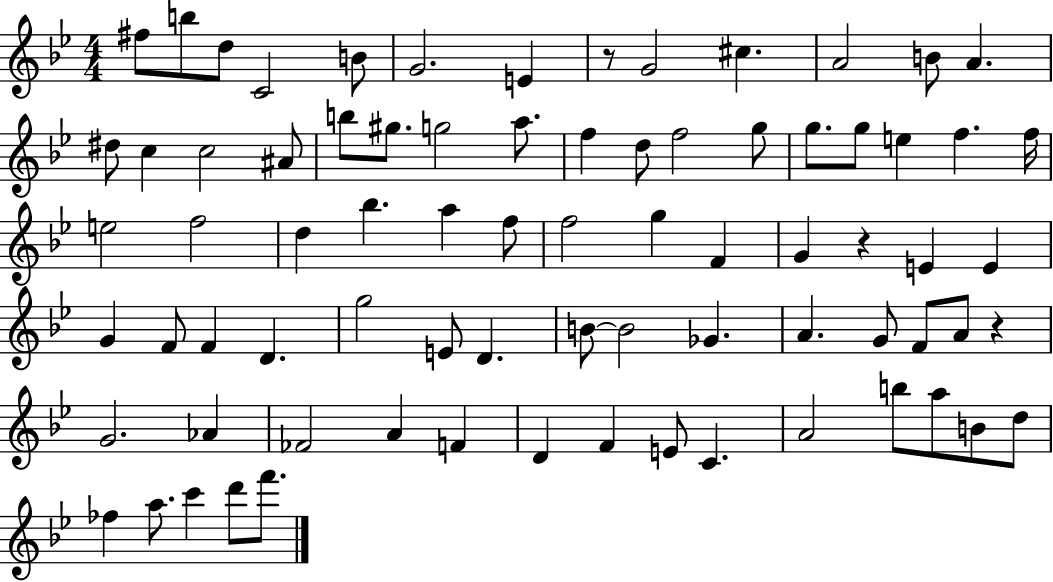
{
  \clef treble
  \numericTimeSignature
  \time 4/4
  \key bes \major
  fis''8 b''8 d''8 c'2 b'8 | g'2. e'4 | r8 g'2 cis''4. | a'2 b'8 a'4. | \break dis''8 c''4 c''2 ais'8 | b''8 gis''8. g''2 a''8. | f''4 d''8 f''2 g''8 | g''8. g''8 e''4 f''4. f''16 | \break e''2 f''2 | d''4 bes''4. a''4 f''8 | f''2 g''4 f'4 | g'4 r4 e'4 e'4 | \break g'4 f'8 f'4 d'4. | g''2 e'8 d'4. | b'8~ b'2 ges'4. | a'4. g'8 f'8 a'8 r4 | \break g'2. aes'4 | fes'2 a'4 f'4 | d'4 f'4 e'8 c'4. | a'2 b''8 a''8 b'8 d''8 | \break fes''4 a''8. c'''4 d'''8 f'''8. | \bar "|."
}